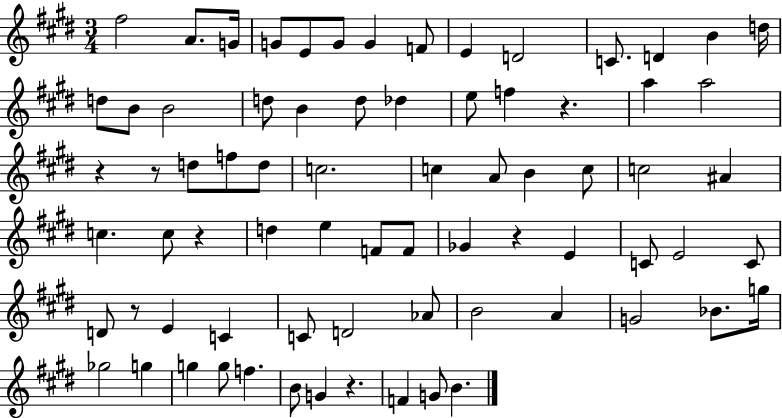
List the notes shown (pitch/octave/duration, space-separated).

F#5/h A4/e. G4/s G4/e E4/e G4/e G4/q F4/e E4/q D4/h C4/e. D4/q B4/q D5/s D5/e B4/e B4/h D5/e B4/q D5/e Db5/q E5/e F5/q R/q. A5/q A5/h R/q R/e D5/e F5/e D5/e C5/h. C5/q A4/e B4/q C5/e C5/h A#4/q C5/q. C5/e R/q D5/q E5/q F4/e F4/e Gb4/q R/q E4/q C4/e E4/h C4/e D4/e R/e E4/q C4/q C4/e D4/h Ab4/e B4/h A4/q G4/h Bb4/e. G5/s Gb5/h G5/q G5/q G5/e F5/q. B4/e G4/q R/q. F4/q G4/e B4/q.